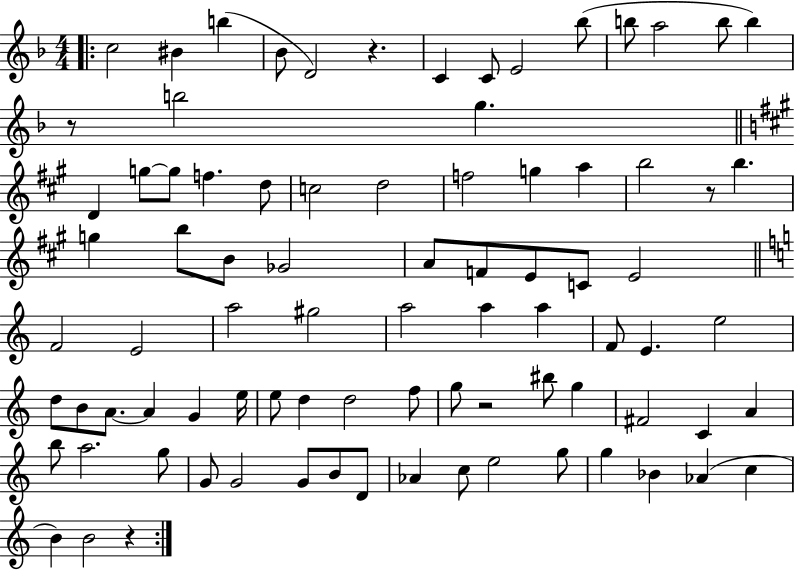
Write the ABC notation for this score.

X:1
T:
M:4/4
L:1/8
K:F
|: c4 ^B2 (=b2 | B D4) z3 | C2 C E4 (b | =b a4 =b =b2) |
z =b4 g3 ||
K:A
D2 =g- =g =f3 d | =c4 d4 | =f4 =g2 a2 | b4 z b3 |
=g2 b B _G4 | A =F E =C E4 ||
K:C
F4 E4 | a4 ^g4 | a4 a2 a2 | F E3 e4 |
d B A3/2- A2 G2 e/2 | e d2 d4 f | g z4 ^b g2 | ^F4 C2 A2 |
b a6 g | G G4 G B D | _A2 c e4 g | g2 _B2 (_A2 c2 |
B2) B4 z2 :|